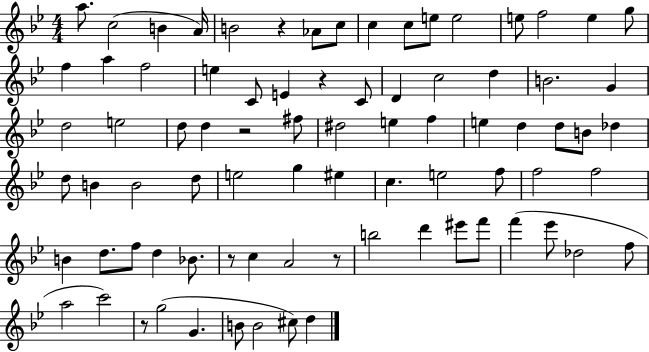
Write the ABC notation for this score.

X:1
T:
M:4/4
L:1/8
K:Bb
a3/2 (c4 =B2 A/2) | =B4 z2 _A c | c2 c =e =e4 | =e f4 =e2 g |
f2 a2 f4 | =e2 C =E2 z2 C | D2 c4 d2 | =B6 G2 |
d4 =e4 | d d2 z4 ^f | ^d4 =e2 f2 | =e2 d2 d =B _d2 |
d =B2 =B4 d | =e4 g2 ^e2 | c3 =e4 f | f4 f4 |
=B2 d3/2 f d2 _B3/2 | z c2 A4 z | =b4 d'2 ^e' f' | (f'2 e' _d4 f |
a4 c'4) | z (g4 G3 | =B =B4 ^c) d2 |]